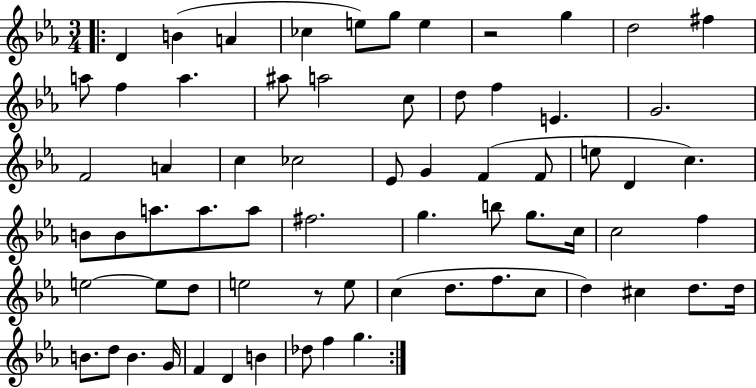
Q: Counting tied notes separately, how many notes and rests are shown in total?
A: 68